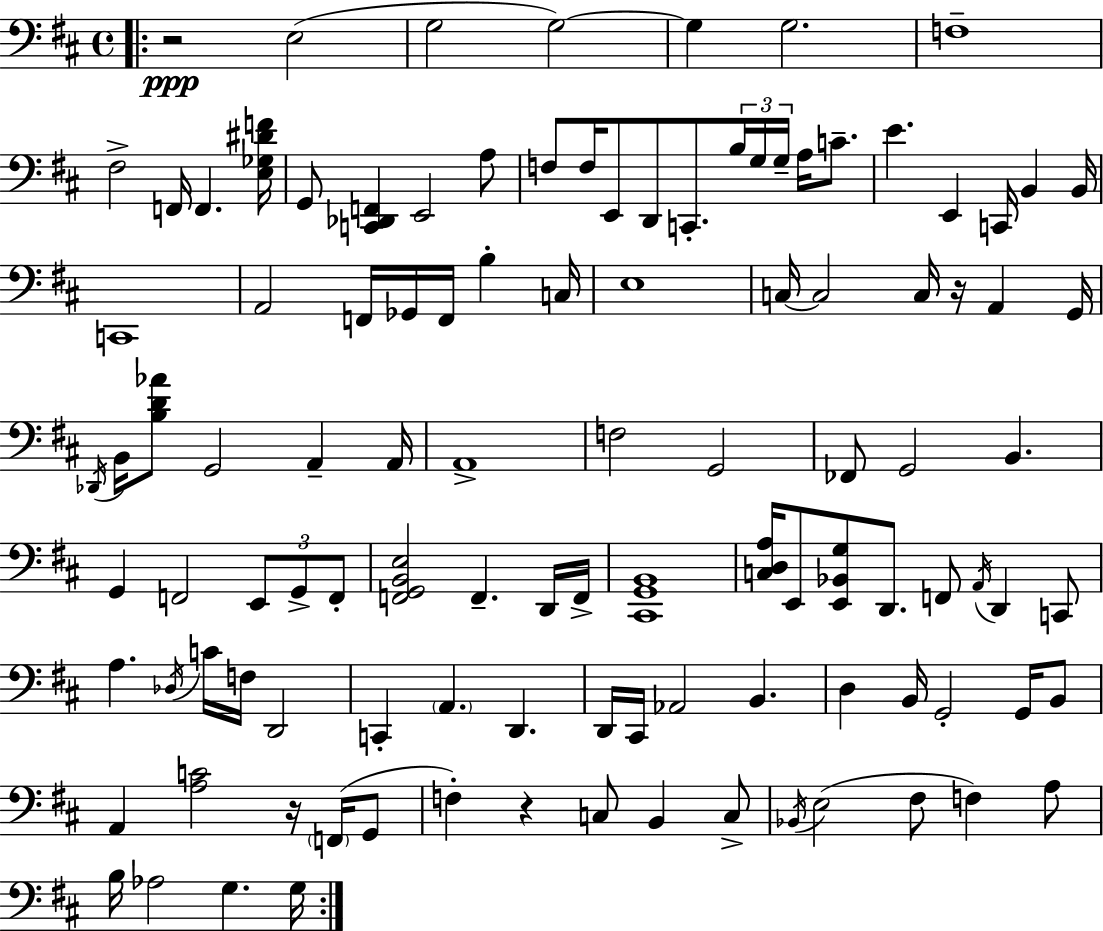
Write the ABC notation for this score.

X:1
T:
M:C
L:1/8
K:D clef=bass
|: !ppp!z4 (E,4 | G,4 G,4-) | G,2 G,6 | !tenuto!=F,8 |
!accent!F,4 =F,,/2 =F,,3 [E,_G,^D=F]/2 | G,, [=C,,_D,,=F,,]2 E,,4 A, | =F, =F,/2 E,, D,, .=C,,3/2 (3B,/2 G,/2 !tenuto!G,/2 A,/2 !tenuto!=C3/2 | E3 E,,2 =C,,/2 B,,2 B,,/2 |
=C,,8 | A,,4 =F,,/2 _G,,/2 =F,,/2 .B,2 =C,/2 | E,8 | =C,/2- =C,4 =C,/2 z/2 A,,2 G,,/2 |
{/_D,,/2} B,,/2 [B,=D_A] G,,4 !tenuto!=A,,2 =A,,/2 | !accent!A,,8 | =F,4 G,,4 | _F,, G,,4 B,,3 |
G,,2 =F,,4 (3E,, !accent!G,, .=F,, | [=F,,G,,B,,E,]4 !tenuto!=F,,3 D,,/2 !accent!=F,,/2 | [C,,G,,B,,]8 | [=C,D,A,]/2 E,, [E,,_B,,G,] D,,3/2 =F,, {/A,,/2} D,,2 =C,, |
A,3 {/_D,/2} =C/2 =F,/2 =D,,4 | .=C,,2 A,,3 D,,3 | D,,/2 C,,/2 _A,,4 B,,3 | D,2 B,,/2 .G,,4 G,,/2 B,, |
A,,2 [A,=C]4 z/2 (=F,,/2 G,, | .=F,2) z2 =C, B,,2 !accent!=C, | {/_B,,/2} (E,4 F, =F,2) A, | B,/2 _A,4 G,3 G,/2 :|